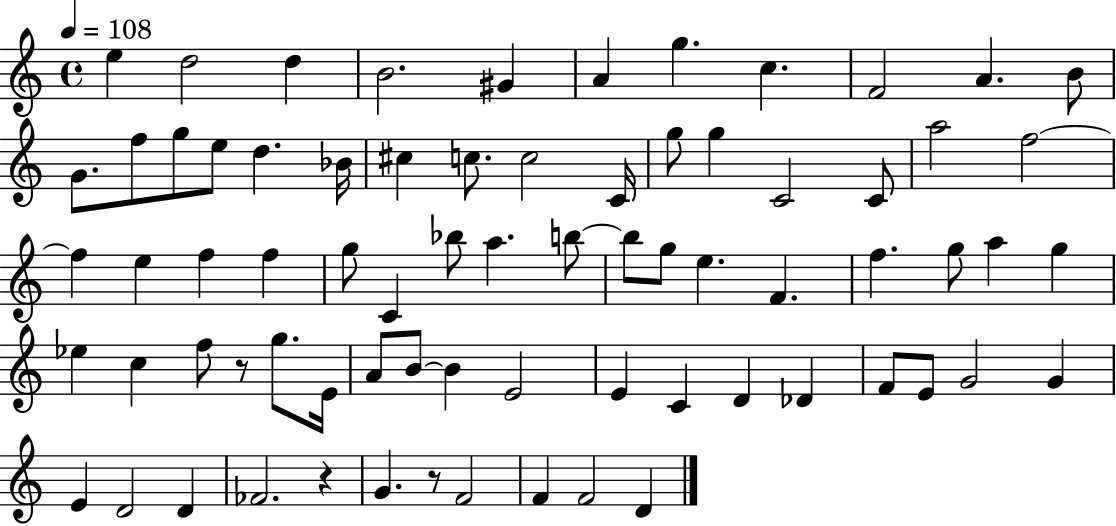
{
  \clef treble
  \time 4/4
  \defaultTimeSignature
  \key c \major
  \tempo 4 = 108
  e''4 d''2 d''4 | b'2. gis'4 | a'4 g''4. c''4. | f'2 a'4. b'8 | \break g'8. f''8 g''8 e''8 d''4. bes'16 | cis''4 c''8. c''2 c'16 | g''8 g''4 c'2 c'8 | a''2 f''2~ | \break f''4 e''4 f''4 f''4 | g''8 c'4 bes''8 a''4. b''8~ | b''8 g''8 e''4. f'4. | f''4. g''8 a''4 g''4 | \break ees''4 c''4 f''8 r8 g''8. e'16 | a'8 b'8~ b'4 e'2 | e'4 c'4 d'4 des'4 | f'8 e'8 g'2 g'4 | \break e'4 d'2 d'4 | fes'2. r4 | g'4. r8 f'2 | f'4 f'2 d'4 | \break \bar "|."
}